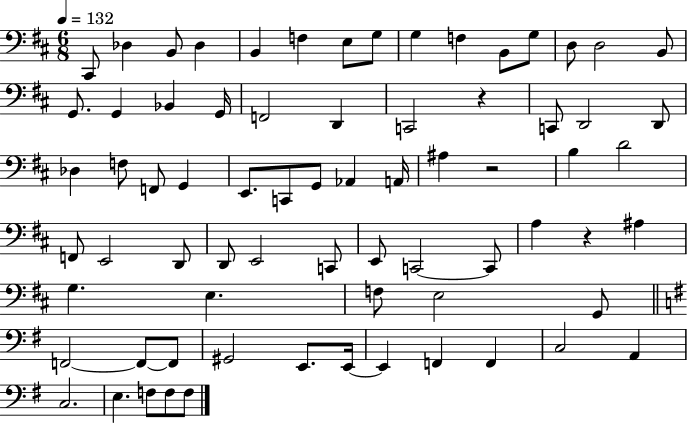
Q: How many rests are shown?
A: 3